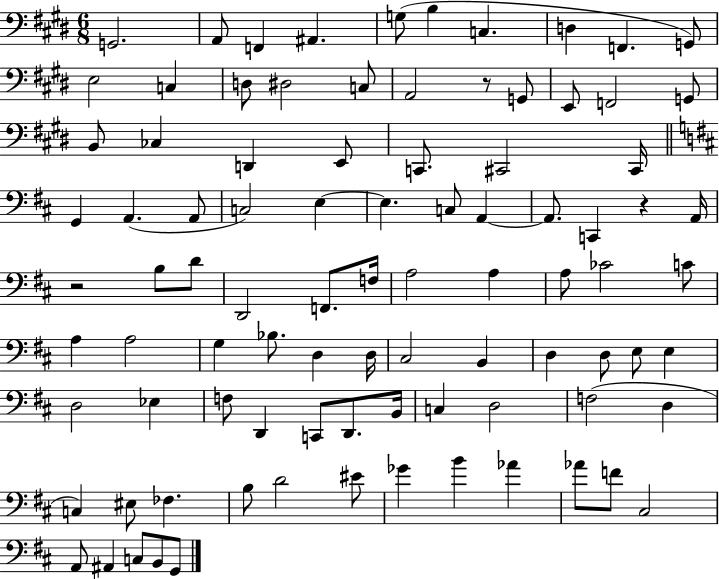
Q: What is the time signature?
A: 6/8